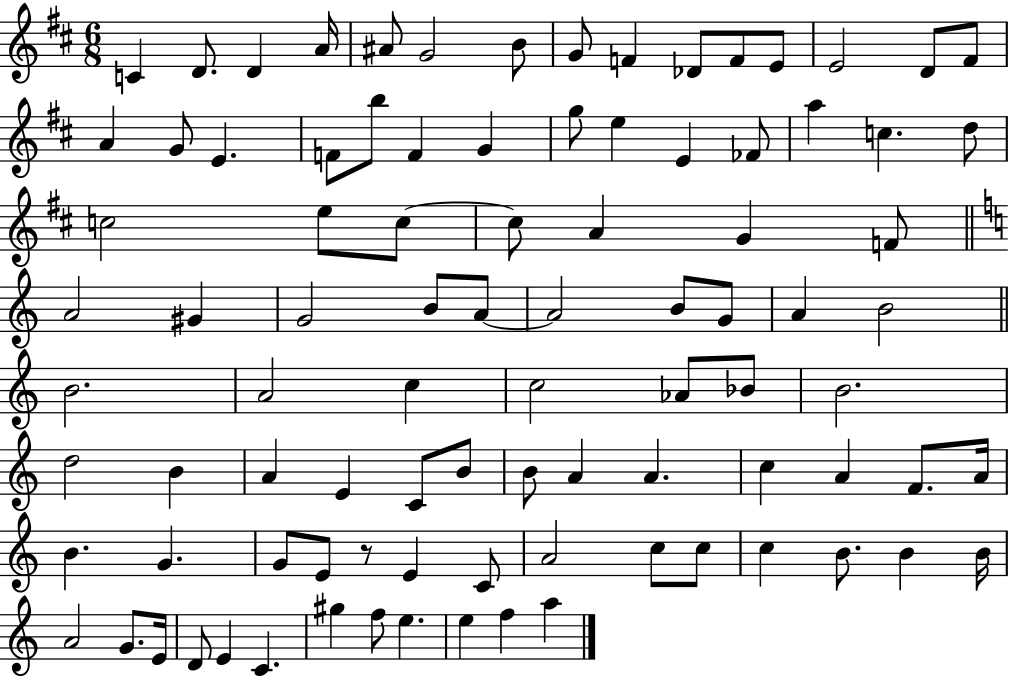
{
  \clef treble
  \numericTimeSignature
  \time 6/8
  \key d \major
  c'4 d'8. d'4 a'16 | ais'8 g'2 b'8 | g'8 f'4 des'8 f'8 e'8 | e'2 d'8 fis'8 | \break a'4 g'8 e'4. | f'8 b''8 f'4 g'4 | g''8 e''4 e'4 fes'8 | a''4 c''4. d''8 | \break c''2 e''8 c''8~ | c''8 a'4 g'4 f'8 | \bar "||" \break \key c \major a'2 gis'4 | g'2 b'8 a'8~ | a'2 b'8 g'8 | a'4 b'2 | \break \bar "||" \break \key c \major b'2. | a'2 c''4 | c''2 aes'8 bes'8 | b'2. | \break d''2 b'4 | a'4 e'4 c'8 b'8 | b'8 a'4 a'4. | c''4 a'4 f'8. a'16 | \break b'4. g'4. | g'8 e'8 r8 e'4 c'8 | a'2 c''8 c''8 | c''4 b'8. b'4 b'16 | \break a'2 g'8. e'16 | d'8 e'4 c'4. | gis''4 f''8 e''4. | e''4 f''4 a''4 | \break \bar "|."
}